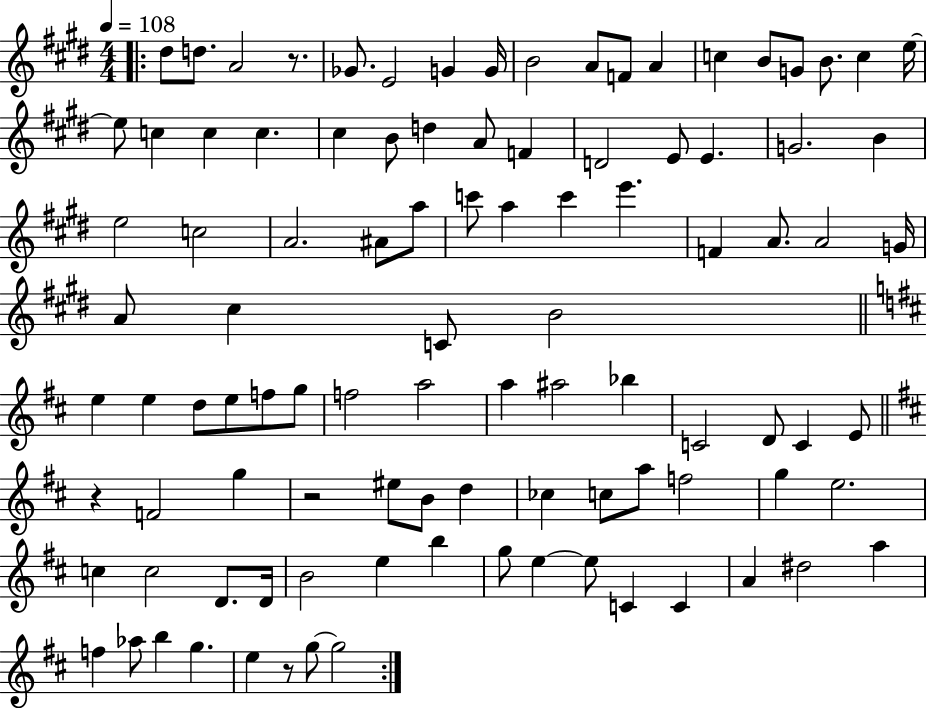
D#5/e D5/e. A4/h R/e. Gb4/e. E4/h G4/q G4/s B4/h A4/e F4/e A4/q C5/q B4/e G4/e B4/e. C5/q E5/s E5/e C5/q C5/q C5/q. C#5/q B4/e D5/q A4/e F4/q D4/h E4/e E4/q. G4/h. B4/q E5/h C5/h A4/h. A#4/e A5/e C6/e A5/q C6/q E6/q. F4/q A4/e. A4/h G4/s A4/e C#5/q C4/e B4/h E5/q E5/q D5/e E5/e F5/e G5/e F5/h A5/h A5/q A#5/h Bb5/q C4/h D4/e C4/q E4/e R/q F4/h G5/q R/h E#5/e B4/e D5/q Cb5/q C5/e A5/e F5/h G5/q E5/h. C5/q C5/h D4/e. D4/s B4/h E5/q B5/q G5/e E5/q E5/e C4/q C4/q A4/q D#5/h A5/q F5/q Ab5/e B5/q G5/q. E5/q R/e G5/e G5/h